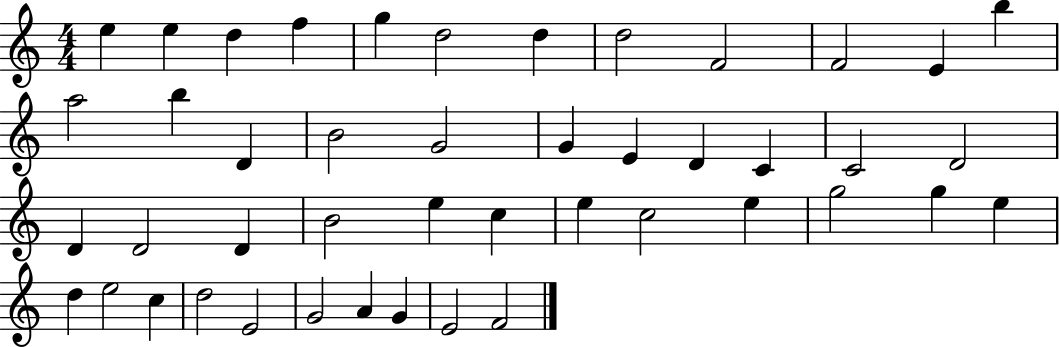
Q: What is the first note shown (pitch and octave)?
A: E5